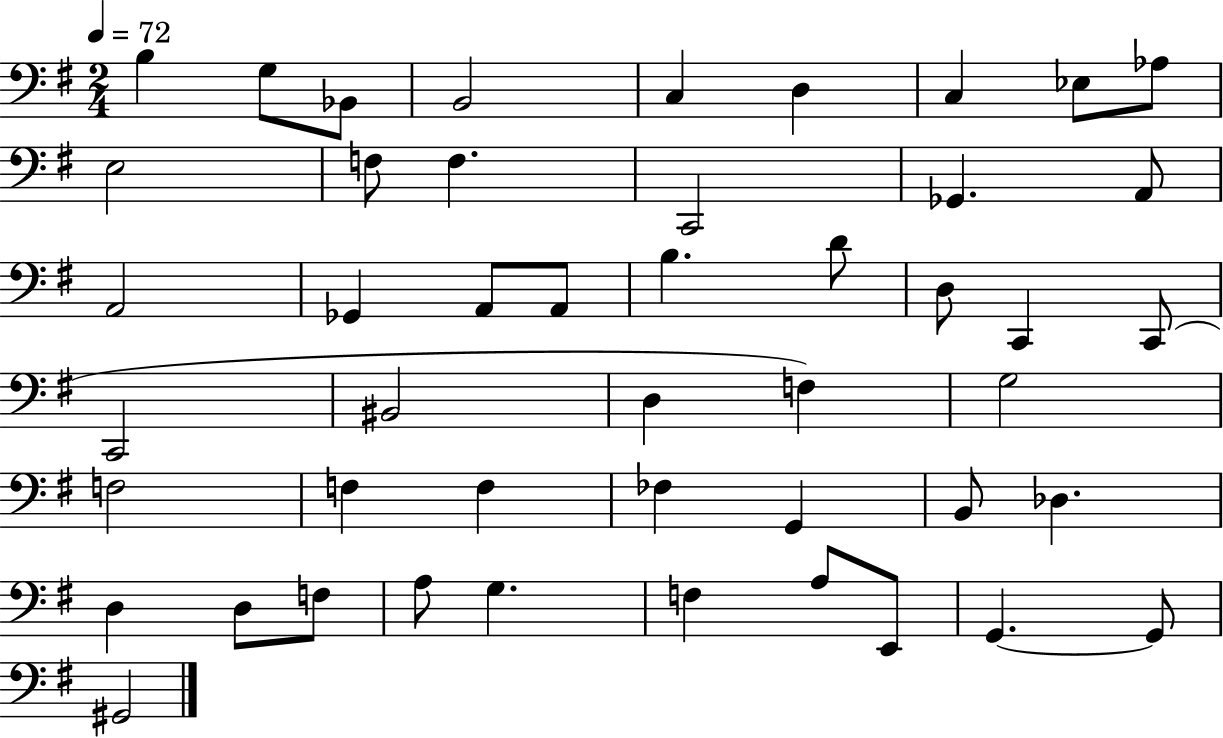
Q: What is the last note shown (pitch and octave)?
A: G#2